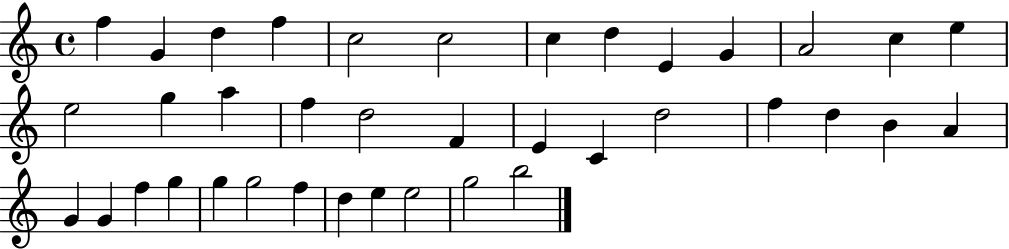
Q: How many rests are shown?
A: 0